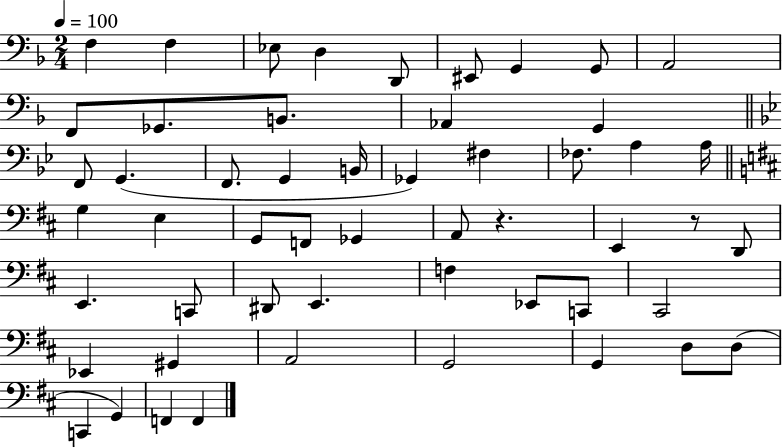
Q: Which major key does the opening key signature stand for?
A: F major